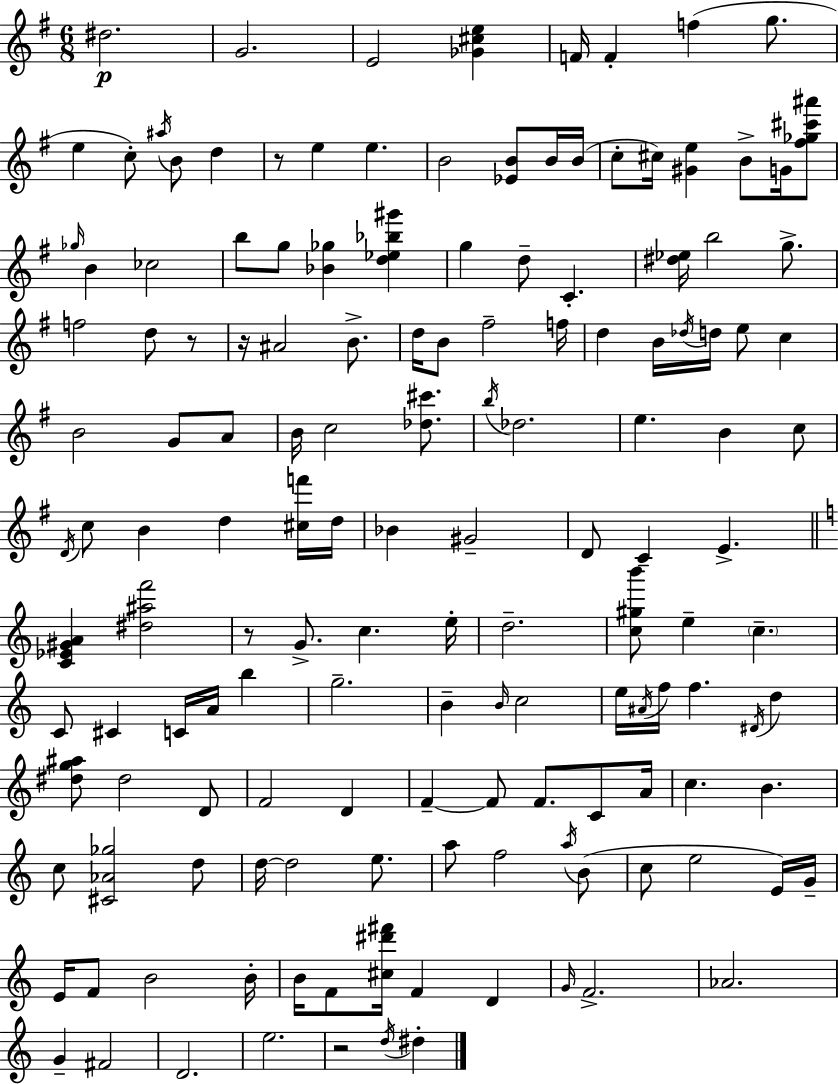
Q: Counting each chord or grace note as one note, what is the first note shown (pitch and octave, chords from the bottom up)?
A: D#5